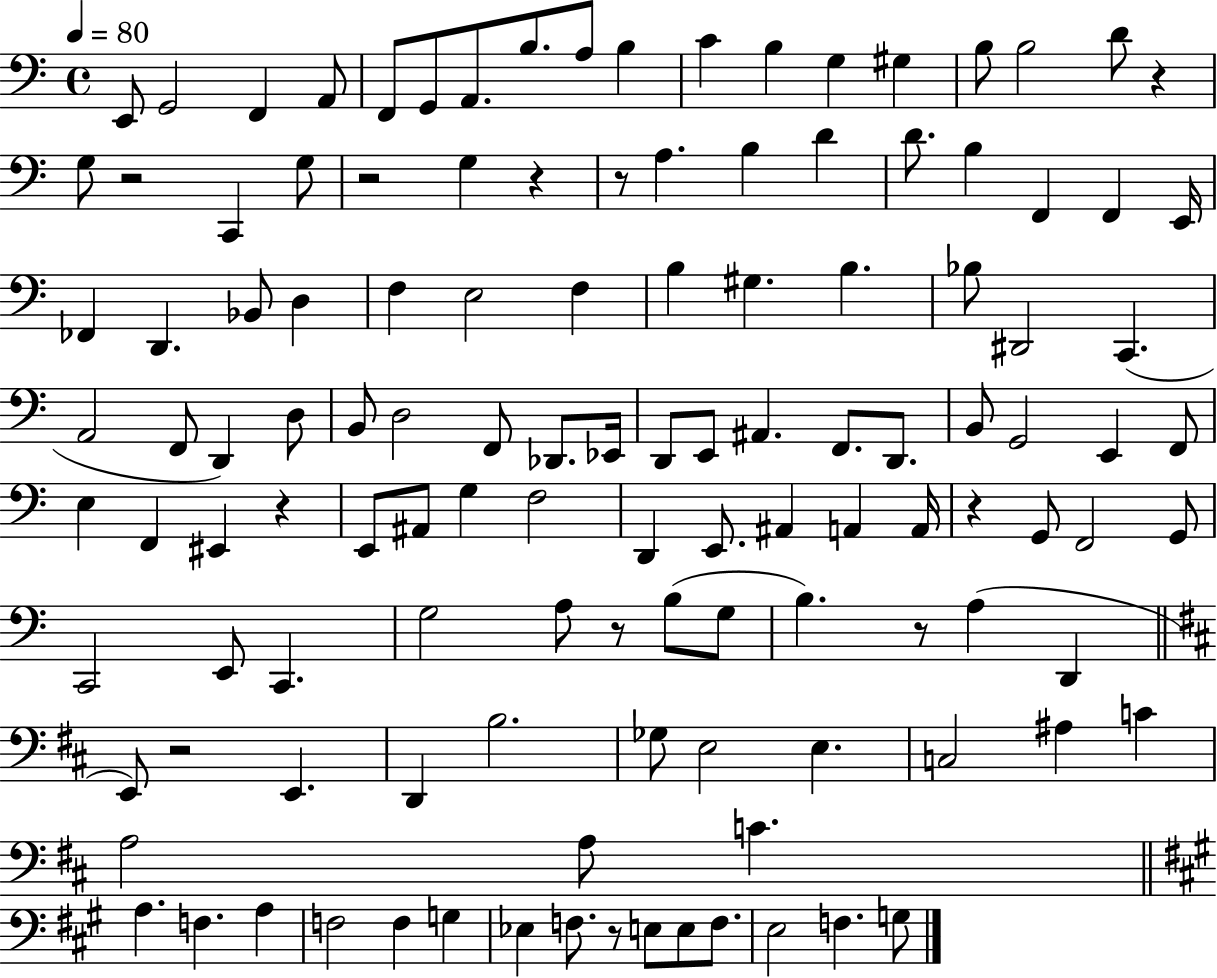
X:1
T:
M:C
L:1/8
Q:1/4=80
K:C clef=bass
E,, G,,4 F,,2 A,, | F,, G,, A,,3/2 B,3/2 A, B,2 | C2 B,2 G,2 ^G,2 | B, B,4 D z2 |
G, z4 C,,2 G, | z4 G,2 z2 | z A,3 B,2 D2 | D3/2 B,2 F,,2 F,,2 E,,/2 |
_F,,2 D,,3 _B,, D,2 | F,2 E,4 F,2 | B,2 ^G,3 B,3 | _B, ^D,,4 (C,,3 |
A,,4 F,, D,,2) D, | B,, D,4 F,, _D,,3/2 _E,,/2 | D,, E,, ^A,,3 F,,3/2 D,,3/2 | B,, G,,4 E,,2 F,, |
E,2 F,,2 ^E,,2 z2 | E,, ^A,, G,2 F,4 | D,,2 E,,3/2 ^A,,2 =A,,2 =A,,/2 | z2 G,, F,,4 G,, |
C,,4 E,, C,,3 | G,4 A, z (B, G, | B,3) z (A,2 D,,2 ||
K:D clef=bass
E,,) z4 E,,3 | D,,2 B,6 | _G, E,4 E,3 | =C,4 ^A,2 =C2 |
A,4 A, =C3 ||
K:A clef=bass
A,3 =F,3 A,2 | =F,4 =F,2 =G,2 | _E,2 =F,3/2 z =E, =E, =F,3/2 | E,4 =F,3 =G, |]